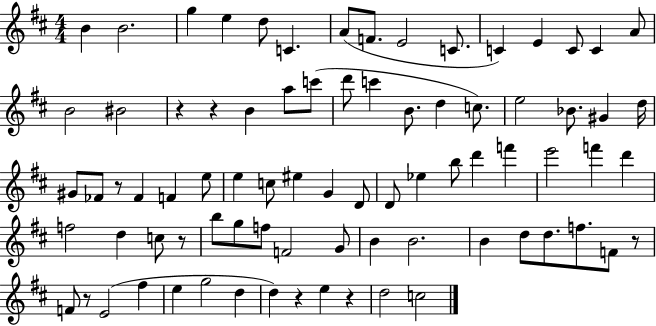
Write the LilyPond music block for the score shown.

{
  \clef treble
  \numericTimeSignature
  \time 4/4
  \key d \major
  b'4 b'2. | g''4 e''4 d''8 c'4. | a'8( f'8. e'2 c'8. | c'4) e'4 c'8 c'4 a'8 | \break b'2 bis'2 | r4 r4 b'4 a''8 c'''8( | d'''8 c'''4 b'8. d''4 c''8.) | e''2 bes'8. gis'4 d''16 | \break gis'8 fes'8 r8 fes'4 f'4 e''8 | e''4 c''8 eis''4 g'4 d'8 | d'8 ees''4 b''8 d'''4 f'''4 | e'''2 f'''4 d'''4 | \break f''2 d''4 c''8 r8 | b''8 g''8 f''8 f'2 g'8 | b'4 b'2. | b'4 d''8 d''8. f''8. f'8 r8 | \break f'8 r8 e'2( fis''4 | e''4 g''2 d''4 | d''4) r4 e''4 r4 | d''2 c''2 | \break \bar "|."
}